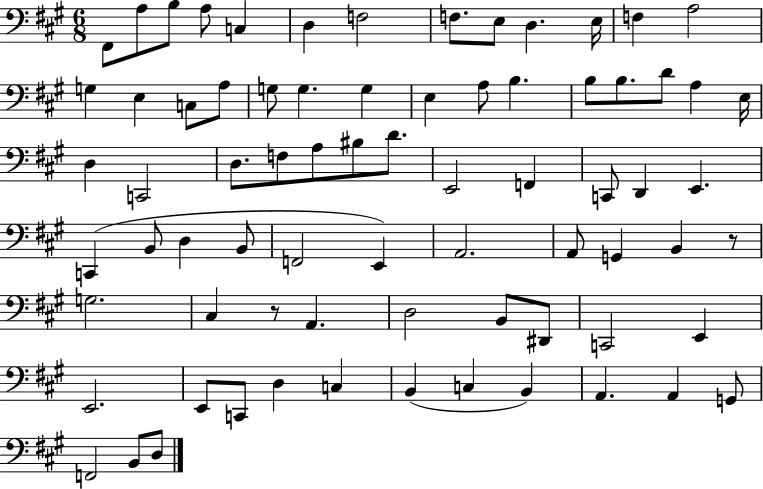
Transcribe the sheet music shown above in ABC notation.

X:1
T:
M:6/8
L:1/8
K:A clef=bass
F,, A, B, A, =C,2 | D,2 =F,4 | =F,3/2 E, D,3 E,/2 | =F,2 A,4 |
=G,2 E,2 =C, A, | =G, =G,3 =G,2 | E,2 A, B,3 | B, B,3/2 D A,2 E,/2 |
D,2 =C,,4 | D,3/2 =F, A, ^B, D3/2 | E,,4 =F,,2 | =C,, D,,2 E,,3 |
(=C,,2 B,, D,2 B,, | =F,,4 E,,2) | A,,6 | A,, =G,,2 B,,2 z |
=G,6 | C,2 z A,,3 | D,4 B,, ^D,, | =C,,4 E,,2 |
E,,6 | E,, =C,, D,2 =C,2 | (B,,2 =C,2 B,,2) | A,,3 A,,2 =G,, |
=F,,4 B,, D, |]